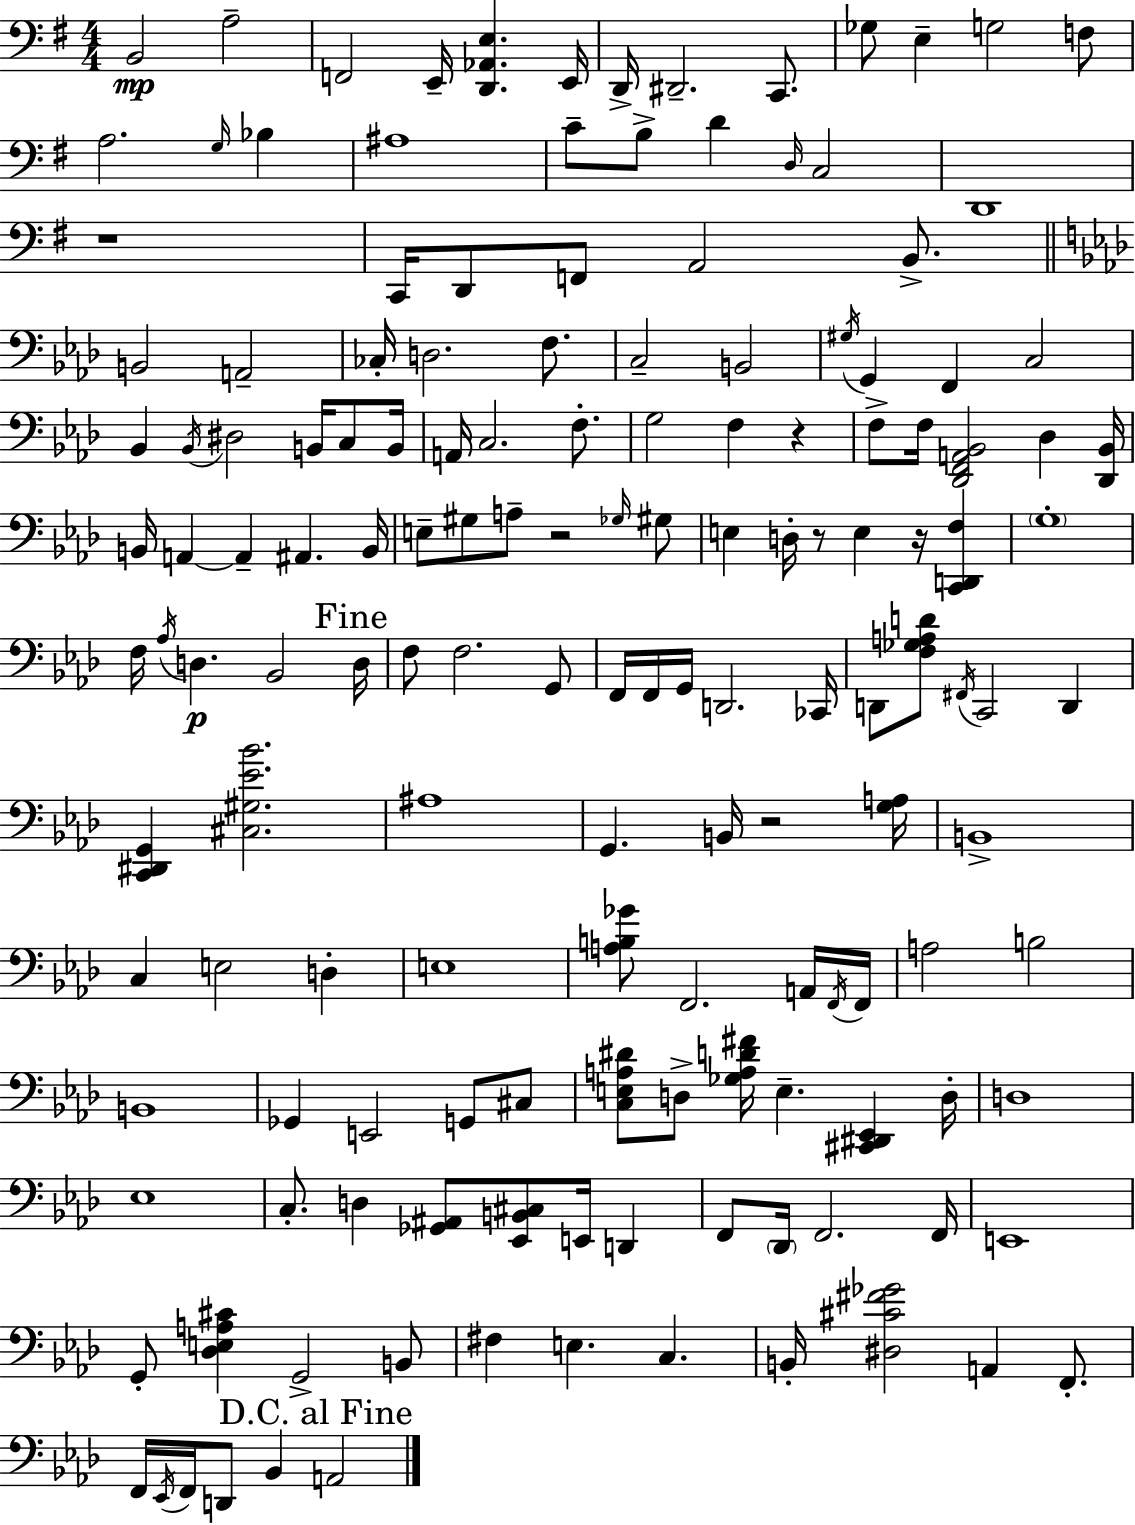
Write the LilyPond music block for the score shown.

{
  \clef bass
  \numericTimeSignature
  \time 4/4
  \key g \major
  b,2\mp a2-- | f,2 e,16-- <d, aes, e>4. e,16 | d,16-> dis,2.-- c,8. | ges8 e4-- g2 f8 | \break a2. \grace { g16 } bes4 | ais1 | c'8-- b8-> d'4 \grace { d16 } c2 | d,1 | \break r1 | c,16 d,8 f,8 a,2 b,8.-> | \bar "||" \break \key aes \major b,2 a,2-- | ces16-. d2. f8. | c2-- b,2 | \acciaccatura { gis16 } g,4 f,4 c2 | \break bes,4 \acciaccatura { bes,16 } dis2 b,16 c8 b,16 | a,16 c2. f8.-. | g2 f4 r4 | f8-> f16 <des, f, a, bes,>2 des4 <des, bes,>16 | \break b,16 a,4~ a,4-- ais,4. b,16 | e8-- gis8 a8-- r2 \grace { ges16 } gis8 | e4 d16-. r8 e4 r16 <c, d, f>4 | \parenthesize g1-. | \break f16 \acciaccatura { aes16 }\p d4. bes,2 d16 | \once \override Score.RehearsalMark.break-visibility = #begin-of-line-invisible \once \override Score.RehearsalMark.self-alignment-X = #RIGHT \mark "Fine" f8 f2. g,8 | f,16 f,16 g,16 d,2. ces,16 | d,8 <f ges a d'>8 \acciaccatura { fis,16 } c,2 d,4 | \break <c, dis, g,>4 <cis gis ees' bes'>2. | ais1 | g,4. b,16 r2 <g a>16 | b,1-> | \break c4 e2 d4-. | e1 | <a b ges'>8 f,2. a,16 \acciaccatura { f,16 } f,16 | a2 b2 | \break b,1 | ges,4 e,2 g,8 cis8 | <c e a dis'>8 d8-> <ges a d' fis'>16 e4.-- <cis, dis, ees,>4 d16-. | d1 | \break ees1 | c8.-. d4 <ges, ais,>8 <ees, b, cis>8 e,16 d,4 | f,8 \parenthesize des,16 f,2. f,16 | e,1 | \break g,8-. <des e a cis'>4 g,2-> b,8 | fis4 e4. c4. | b,16-. <dis cis' fis' ges'>2 a,4 f,8.-. | f,16 \acciaccatura { ees,16 } f,16 d,8 bes,4 a,2 | \break \once \override Score.RehearsalMark.break-visibility = #begin-of-line-invisible \once \override Score.RehearsalMark.self-alignment-X = #RIGHT \mark "D.C. al Fine" \bar "|."
}